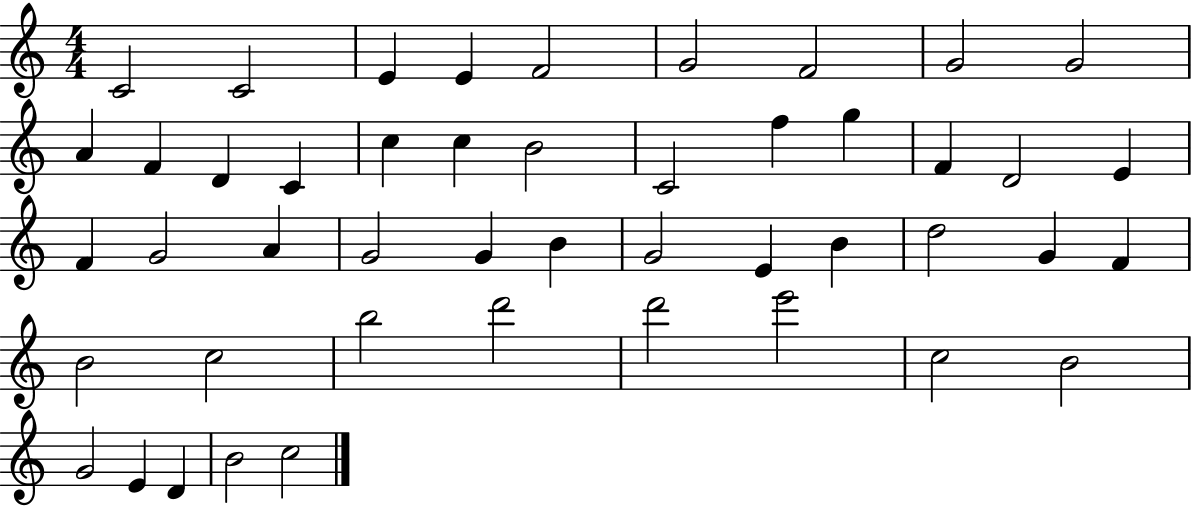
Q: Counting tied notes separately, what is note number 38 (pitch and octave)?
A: D6